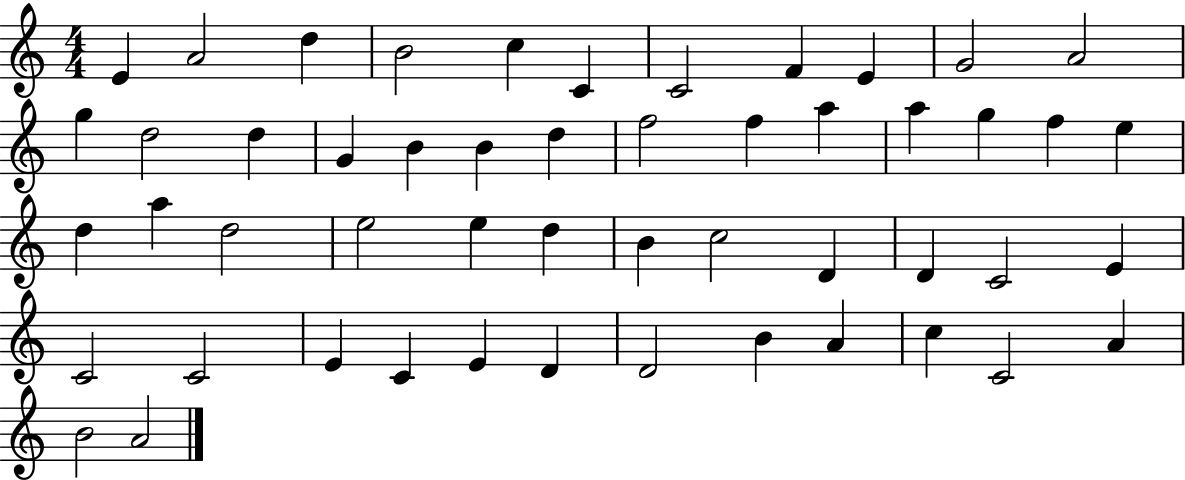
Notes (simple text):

E4/q A4/h D5/q B4/h C5/q C4/q C4/h F4/q E4/q G4/h A4/h G5/q D5/h D5/q G4/q B4/q B4/q D5/q F5/h F5/q A5/q A5/q G5/q F5/q E5/q D5/q A5/q D5/h E5/h E5/q D5/q B4/q C5/h D4/q D4/q C4/h E4/q C4/h C4/h E4/q C4/q E4/q D4/q D4/h B4/q A4/q C5/q C4/h A4/q B4/h A4/h